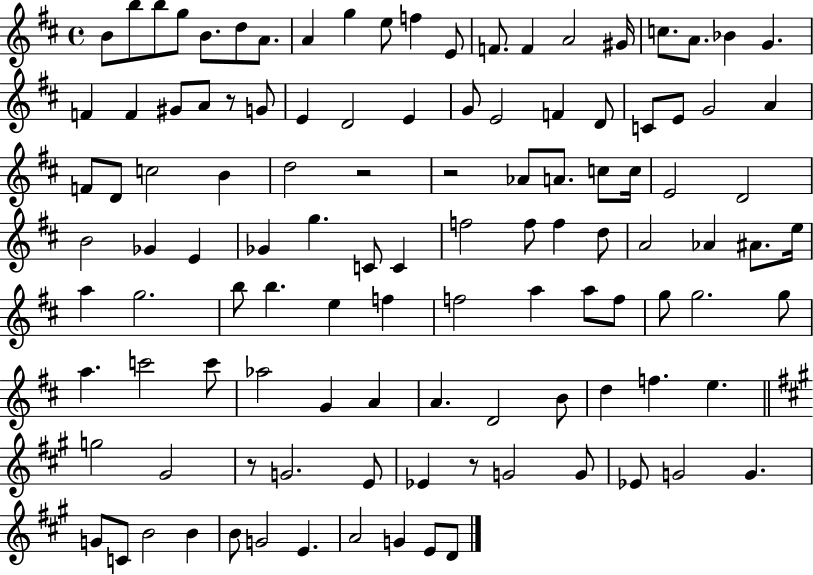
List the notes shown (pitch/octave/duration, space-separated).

B4/e B5/e B5/e G5/e B4/e. D5/e A4/e. A4/q G5/q E5/e F5/q E4/e F4/e. F4/q A4/h G#4/s C5/e. A4/e. Bb4/q G4/q. F4/q F4/q G#4/e A4/e R/e G4/e E4/q D4/h E4/q G4/e E4/h F4/q D4/e C4/e E4/e G4/h A4/q F4/e D4/e C5/h B4/q D5/h R/h R/h Ab4/e A4/e. C5/e C5/s E4/h D4/h B4/h Gb4/q E4/q Gb4/q G5/q. C4/e C4/q F5/h F5/e F5/q D5/e A4/h Ab4/q A#4/e. E5/s A5/q G5/h. B5/e B5/q. E5/q F5/q F5/h A5/q A5/e F5/e G5/e G5/h. G5/e A5/q. C6/h C6/e Ab5/h G4/q A4/q A4/q. D4/h B4/e D5/q F5/q. E5/q. G5/h G#4/h R/e G4/h. E4/e Eb4/q R/e G4/h G4/e Eb4/e G4/h G4/q. G4/e C4/e B4/h B4/q B4/e G4/h E4/q. A4/h G4/q E4/e D4/e